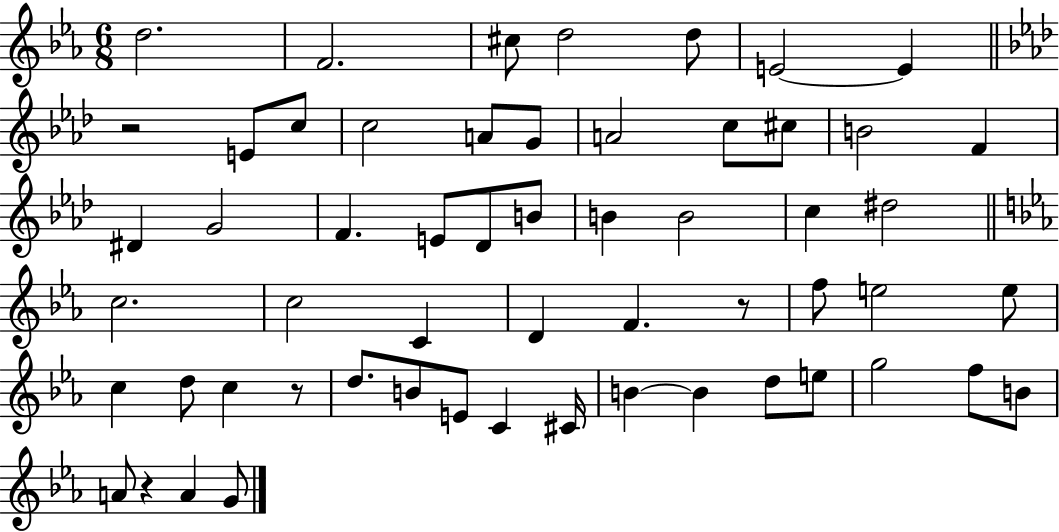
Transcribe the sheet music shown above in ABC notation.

X:1
T:
M:6/8
L:1/8
K:Eb
d6 | F6 | ^c d4 d | =E4- =E2 ||
K:Fm
z4 =E c | c4 =A G | =A4 c ^c | =B4 F2 |
^D2 G4 | F3 =E D =B | =B2 =B4 | c2 ^d4 ||
K:Eb
c6 | c4 C2 | D2 F3 z | f =e4 =e |
c2 d c2 z | d3/2 =B =E C2 ^C/2 | =B2- =B2 d =e | g4 f =B |
=A z2 =A2 G |]